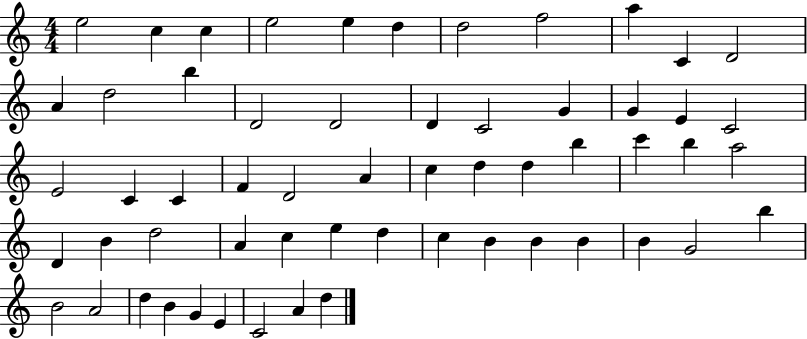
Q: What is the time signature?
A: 4/4